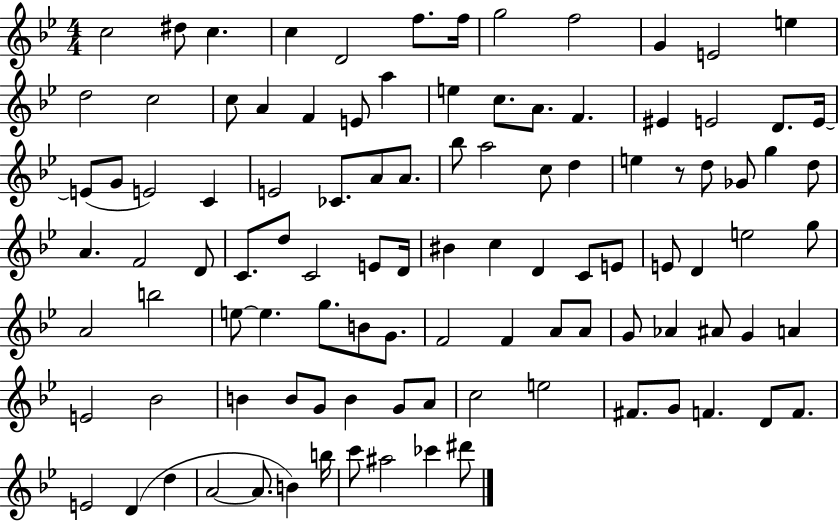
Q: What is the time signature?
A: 4/4